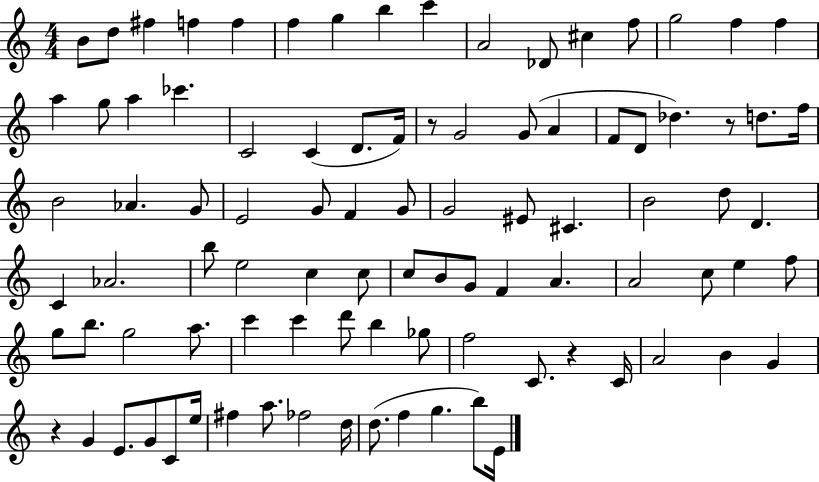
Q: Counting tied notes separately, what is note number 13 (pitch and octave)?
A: F5